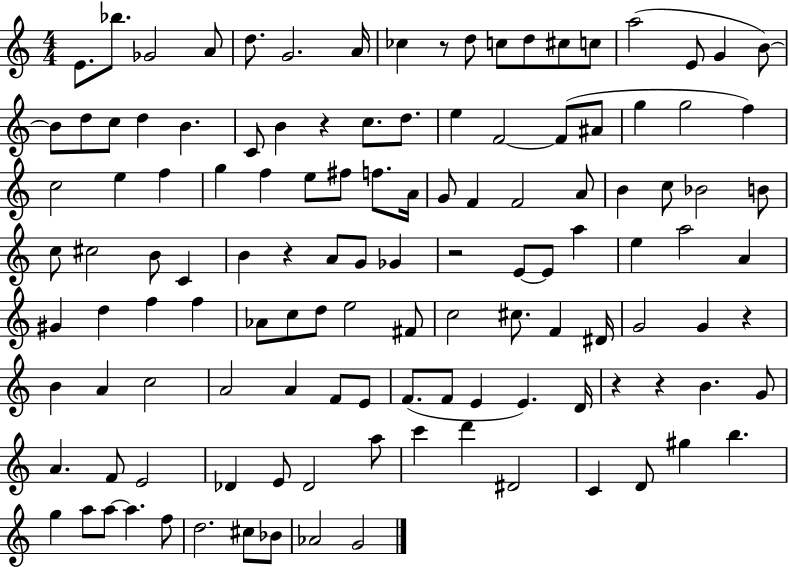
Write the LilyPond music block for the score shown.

{
  \clef treble
  \numericTimeSignature
  \time 4/4
  \key c \major
  e'8. bes''8. ges'2 a'8 | d''8. g'2. a'16 | ces''4 r8 d''8 c''8 d''8 cis''8 c''8 | a''2( e'8 g'4 b'8~) | \break b'8 d''8 c''8 d''4 b'4. | c'8 b'4 r4 c''8. d''8. | e''4 f'2~ f'8( ais'8 | g''4 g''2 f''4) | \break c''2 e''4 f''4 | g''4 f''4 e''8 fis''8 f''8. a'16 | g'8 f'4 f'2 a'8 | b'4 c''8 bes'2 b'8 | \break c''8 cis''2 b'8 c'4 | b'4 r4 a'8 g'8 ges'4 | r2 e'8~ e'8 a''4 | e''4 a''2 a'4 | \break gis'4 d''4 f''4 f''4 | aes'8 c''8 d''8 e''2 fis'8 | c''2 cis''8. f'4 dis'16 | g'2 g'4 r4 | \break b'4 a'4 c''2 | a'2 a'4 f'8 e'8 | f'8.( f'8 e'4 e'4.) d'16 | r4 r4 b'4. g'8 | \break a'4. f'8 e'2 | des'4 e'8 des'2 a''8 | c'''4 d'''4 dis'2 | c'4 d'8 gis''4 b''4. | \break g''4 a''8 a''8~ a''4. f''8 | d''2. cis''8 bes'8 | aes'2 g'2 | \bar "|."
}